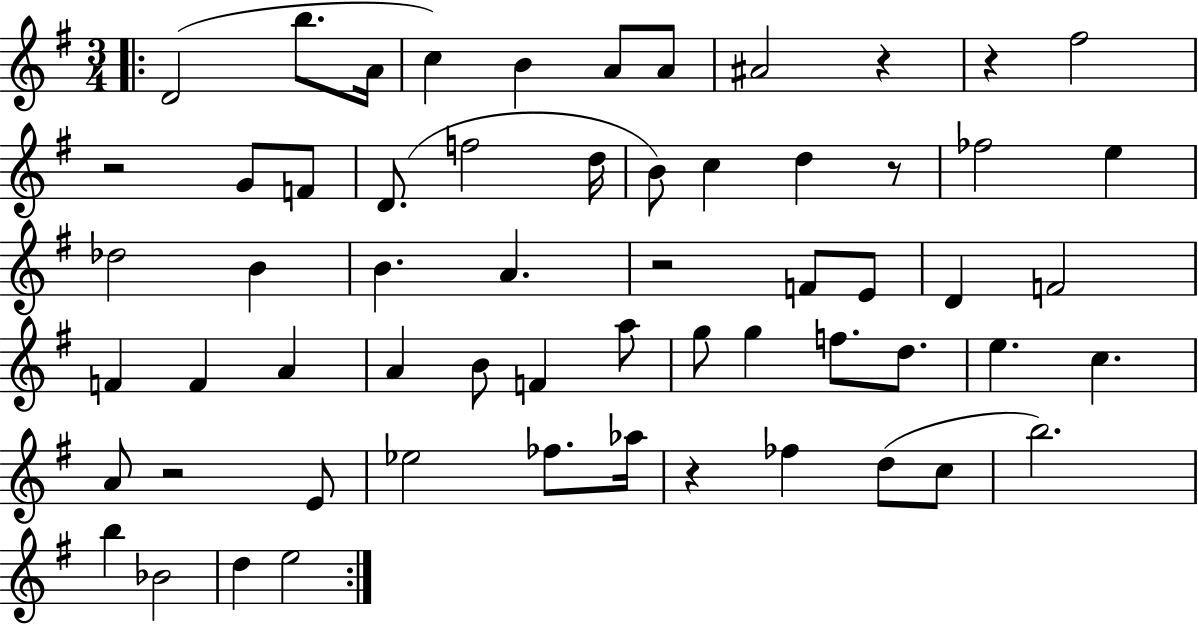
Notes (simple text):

D4/h B5/e. A4/s C5/q B4/q A4/e A4/e A#4/h R/q R/q F#5/h R/h G4/e F4/e D4/e. F5/h D5/s B4/e C5/q D5/q R/e Fb5/h E5/q Db5/h B4/q B4/q. A4/q. R/h F4/e E4/e D4/q F4/h F4/q F4/q A4/q A4/q B4/e F4/q A5/e G5/e G5/q F5/e. D5/e. E5/q. C5/q. A4/e R/h E4/e Eb5/h Fb5/e. Ab5/s R/q Fb5/q D5/e C5/e B5/h. B5/q Bb4/h D5/q E5/h